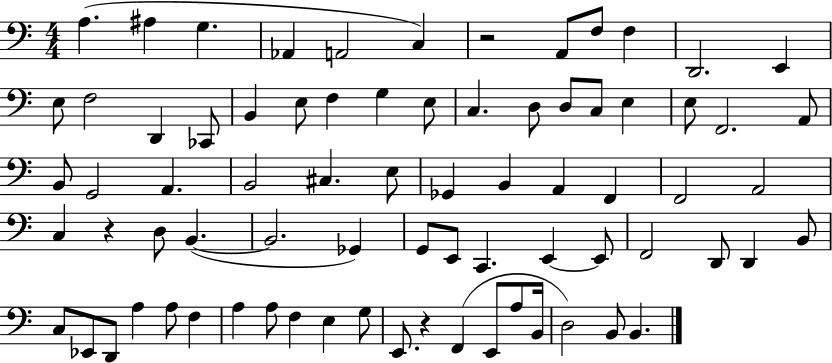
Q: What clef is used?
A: bass